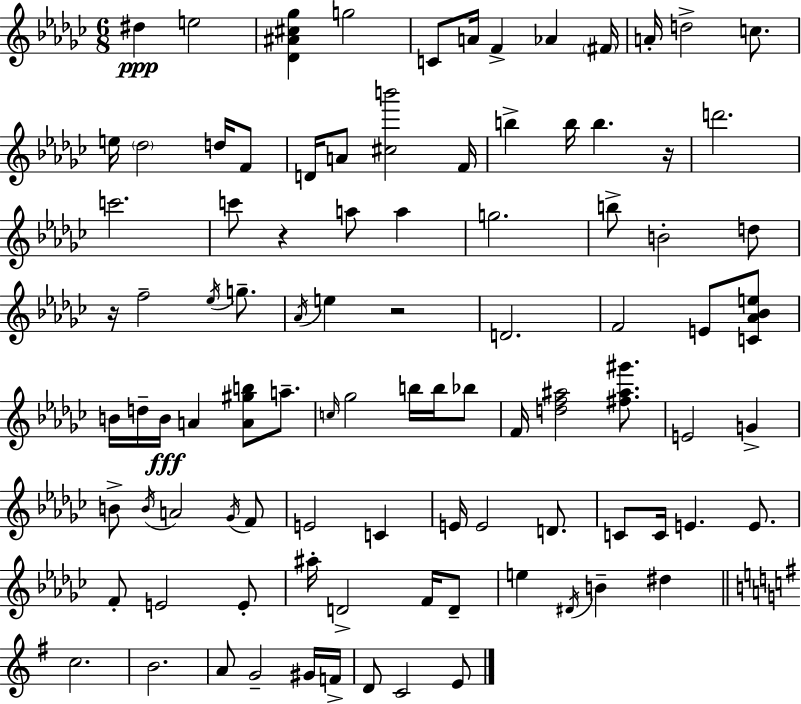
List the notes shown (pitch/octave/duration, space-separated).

D#5/q E5/h [Db4,A#4,C#5,Gb5]/q G5/h C4/e A4/s F4/q Ab4/q F#4/s A4/s D5/h C5/e. E5/s Db5/h D5/s F4/e D4/s A4/e [C#5,B6]/h F4/s B5/q B5/s B5/q. R/s D6/h. C6/h. C6/e R/q A5/e A5/q G5/h. B5/e B4/h D5/e R/s F5/h {Eb5/s} G5/e. {Ab4/s} E5/q R/h D4/h. F4/h E4/e [C4,Ab4,Bb4,E5]/e B4/s D5/s B4/s A4/q [A4,G#5,B5]/e A5/e. {C5/s} Gb5/h B5/s B5/s Bb5/e F4/s [D5,F5,A#5]/h [F#5,A#5,G#6]/e. E4/h G4/q B4/e {B4/s} A4/h {Gb4/s} F4/e E4/h C4/q E4/s E4/h D4/e. C4/e C4/s E4/q. E4/e. F4/e E4/h E4/e A#5/s D4/h F4/s D4/e E5/q {D#4/s} B4/q D#5/q C5/h. B4/h. A4/e G4/h G#4/s F4/s D4/e C4/h E4/e